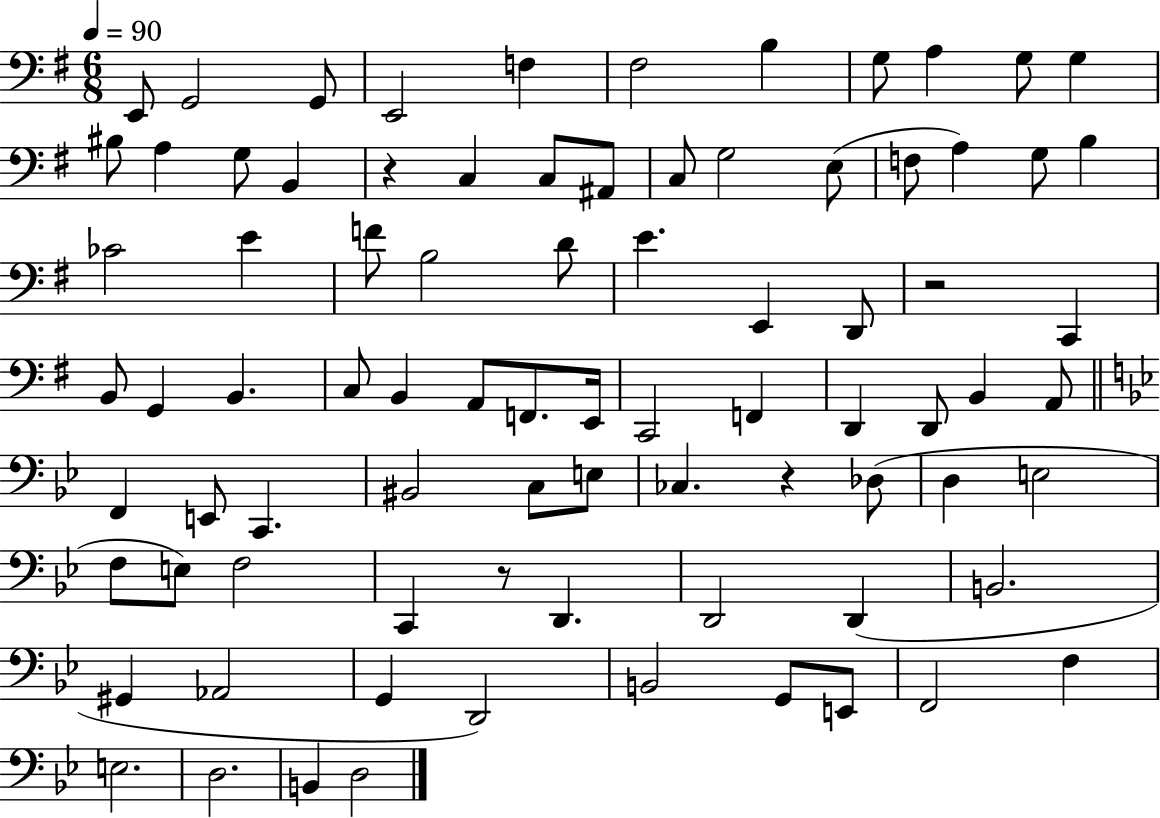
{
  \clef bass
  \numericTimeSignature
  \time 6/8
  \key g \major
  \tempo 4 = 90
  e,8 g,2 g,8 | e,2 f4 | fis2 b4 | g8 a4 g8 g4 | \break bis8 a4 g8 b,4 | r4 c4 c8 ais,8 | c8 g2 e8( | f8 a4) g8 b4 | \break ces'2 e'4 | f'8 b2 d'8 | e'4. e,4 d,8 | r2 c,4 | \break b,8 g,4 b,4. | c8 b,4 a,8 f,8. e,16 | c,2 f,4 | d,4 d,8 b,4 a,8 | \break \bar "||" \break \key g \minor f,4 e,8 c,4. | bis,2 c8 e8 | ces4. r4 des8( | d4 e2 | \break f8 e8) f2 | c,4 r8 d,4. | d,2 d,4( | b,2. | \break gis,4 aes,2 | g,4 d,2) | b,2 g,8 e,8 | f,2 f4 | \break e2. | d2. | b,4 d2 | \bar "|."
}